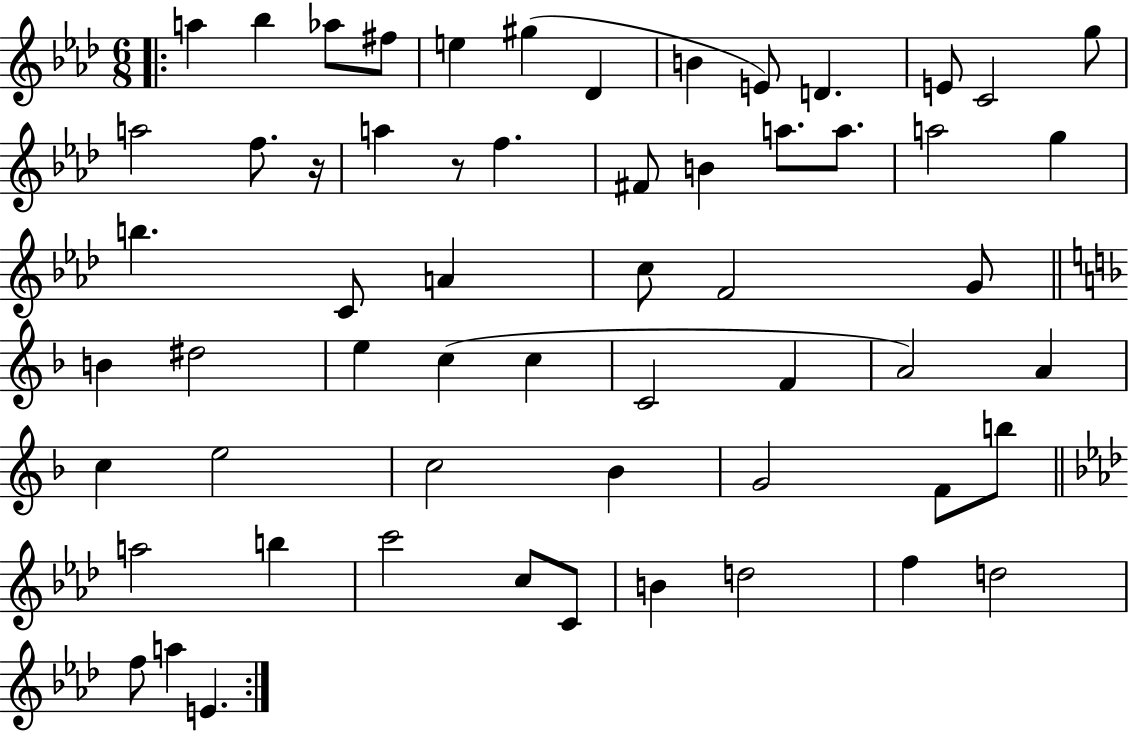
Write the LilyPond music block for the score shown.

{
  \clef treble
  \numericTimeSignature
  \time 6/8
  \key aes \major
  \repeat volta 2 { \bar ".|:" a''4 bes''4 aes''8 fis''8 | e''4 gis''4( des'4 | b'4 e'8) d'4. | e'8 c'2 g''8 | \break a''2 f''8. r16 | a''4 r8 f''4. | fis'8 b'4 a''8. a''8. | a''2 g''4 | \break b''4. c'8 a'4 | c''8 f'2 g'8 | \bar "||" \break \key d \minor b'4 dis''2 | e''4 c''4( c''4 | c'2 f'4 | a'2) a'4 | \break c''4 e''2 | c''2 bes'4 | g'2 f'8 b''8 | \bar "||" \break \key aes \major a''2 b''4 | c'''2 c''8 c'8 | b'4 d''2 | f''4 d''2 | \break f''8 a''4 e'4. | }
}